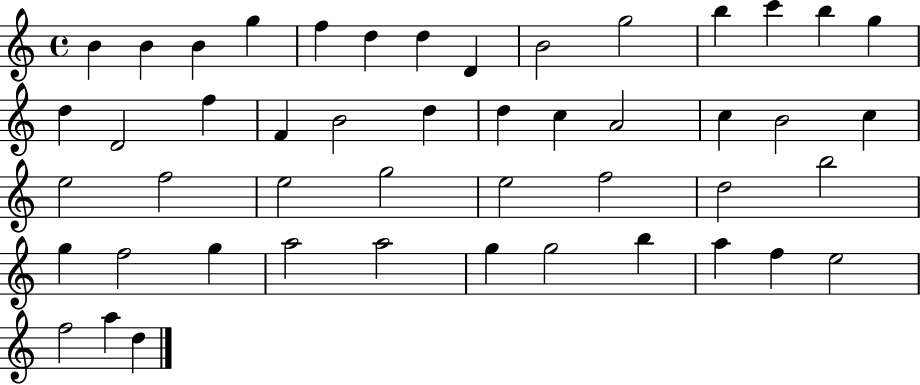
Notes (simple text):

B4/q B4/q B4/q G5/q F5/q D5/q D5/q D4/q B4/h G5/h B5/q C6/q B5/q G5/q D5/q D4/h F5/q F4/q B4/h D5/q D5/q C5/q A4/h C5/q B4/h C5/q E5/h F5/h E5/h G5/h E5/h F5/h D5/h B5/h G5/q F5/h G5/q A5/h A5/h G5/q G5/h B5/q A5/q F5/q E5/h F5/h A5/q D5/q